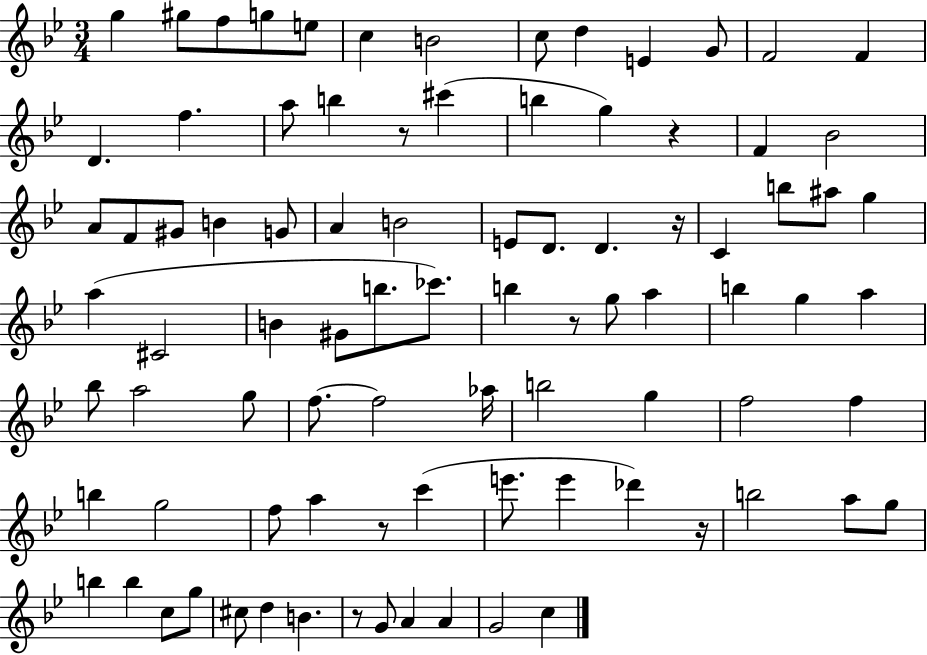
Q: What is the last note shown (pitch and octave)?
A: C5